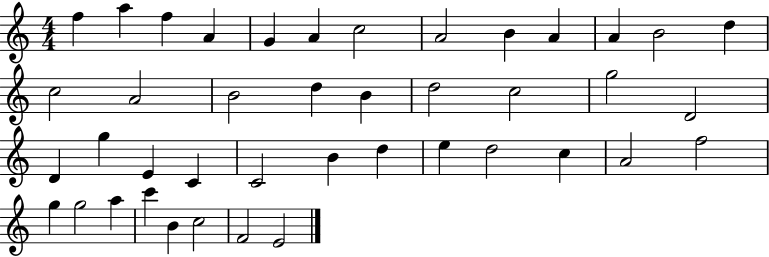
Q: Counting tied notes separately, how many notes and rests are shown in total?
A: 42